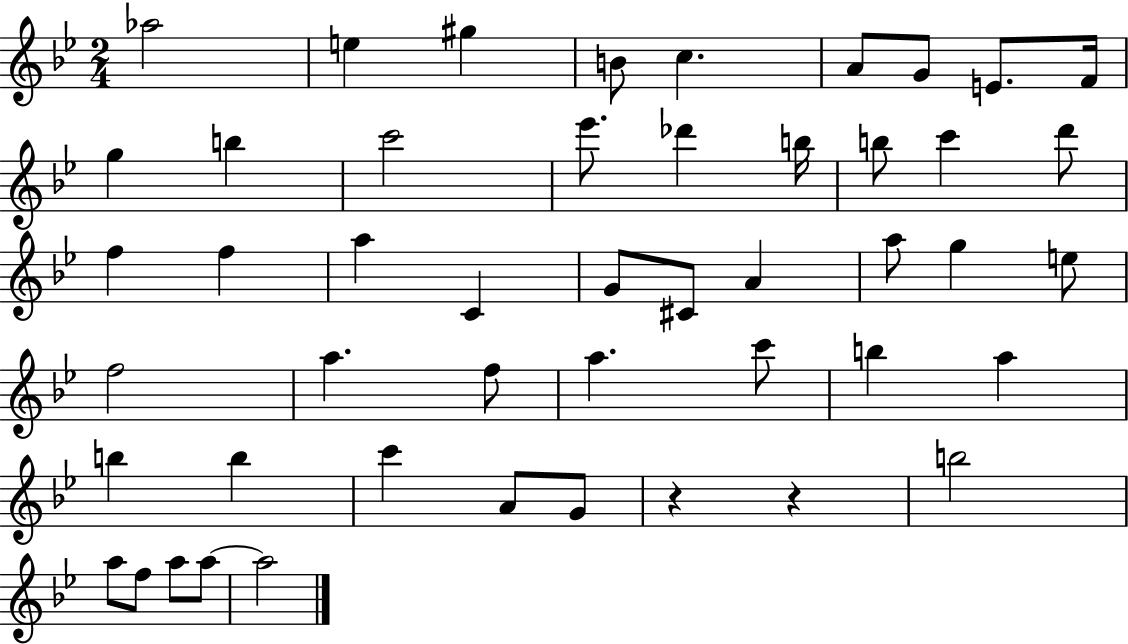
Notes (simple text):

Ab5/h E5/q G#5/q B4/e C5/q. A4/e G4/e E4/e. F4/s G5/q B5/q C6/h Eb6/e. Db6/q B5/s B5/e C6/q D6/e F5/q F5/q A5/q C4/q G4/e C#4/e A4/q A5/e G5/q E5/e F5/h A5/q. F5/e A5/q. C6/e B5/q A5/q B5/q B5/q C6/q A4/e G4/e R/q R/q B5/h A5/e F5/e A5/e A5/e A5/h